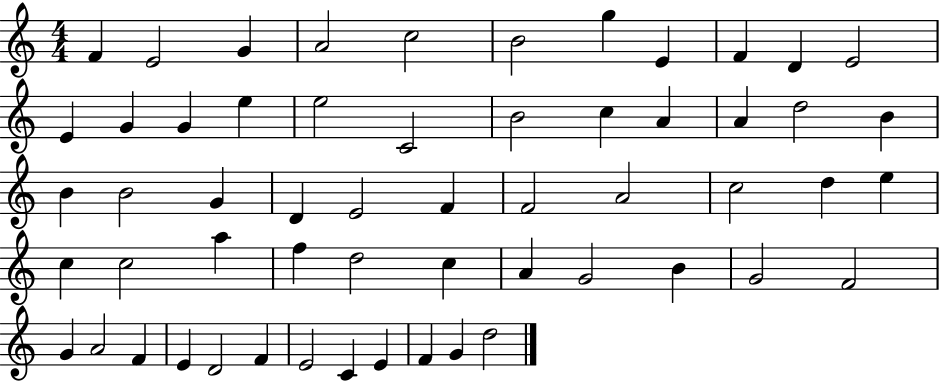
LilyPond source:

{
  \clef treble
  \numericTimeSignature
  \time 4/4
  \key c \major
  f'4 e'2 g'4 | a'2 c''2 | b'2 g''4 e'4 | f'4 d'4 e'2 | \break e'4 g'4 g'4 e''4 | e''2 c'2 | b'2 c''4 a'4 | a'4 d''2 b'4 | \break b'4 b'2 g'4 | d'4 e'2 f'4 | f'2 a'2 | c''2 d''4 e''4 | \break c''4 c''2 a''4 | f''4 d''2 c''4 | a'4 g'2 b'4 | g'2 f'2 | \break g'4 a'2 f'4 | e'4 d'2 f'4 | e'2 c'4 e'4 | f'4 g'4 d''2 | \break \bar "|."
}